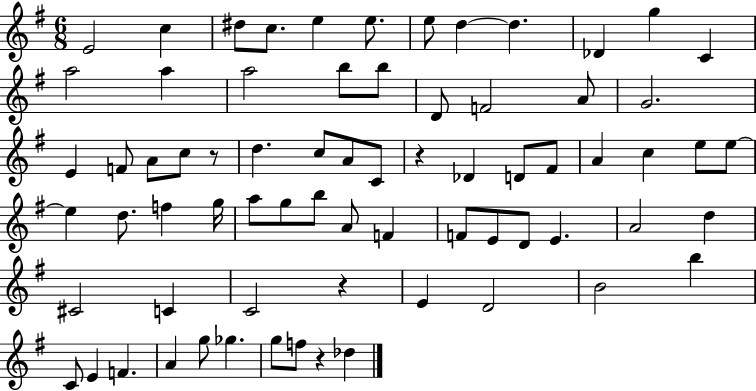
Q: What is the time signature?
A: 6/8